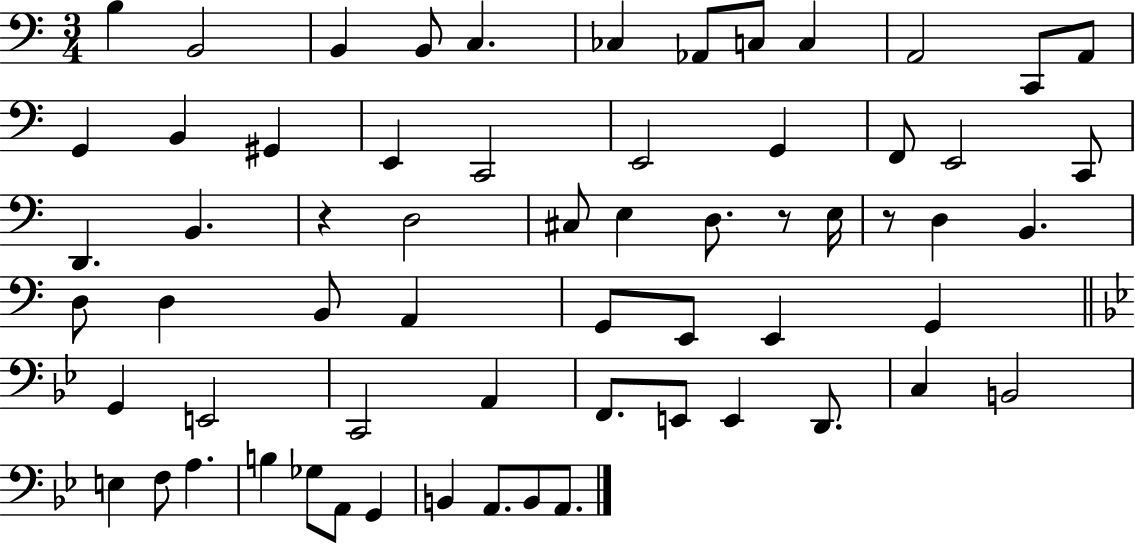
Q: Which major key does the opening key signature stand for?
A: C major